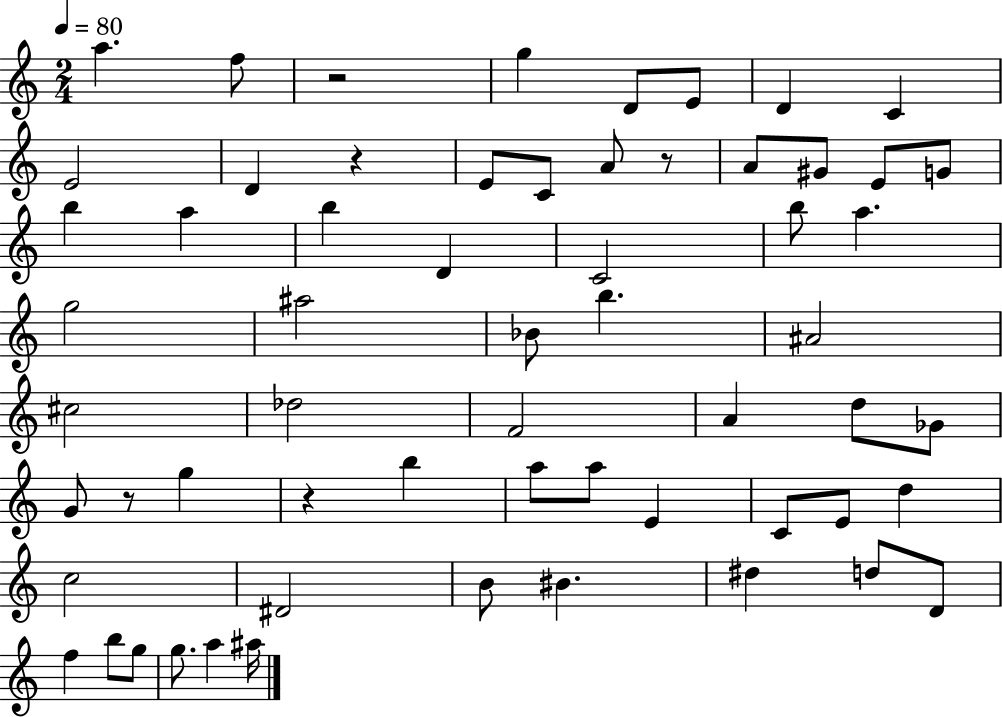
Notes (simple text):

A5/q. F5/e R/h G5/q D4/e E4/e D4/q C4/q E4/h D4/q R/q E4/e C4/e A4/e R/e A4/e G#4/e E4/e G4/e B5/q A5/q B5/q D4/q C4/h B5/e A5/q. G5/h A#5/h Bb4/e B5/q. A#4/h C#5/h Db5/h F4/h A4/q D5/e Gb4/e G4/e R/e G5/q R/q B5/q A5/e A5/e E4/q C4/e E4/e D5/q C5/h D#4/h B4/e B#4/q. D#5/q D5/e D4/e F5/q B5/e G5/e G5/e. A5/q A#5/s